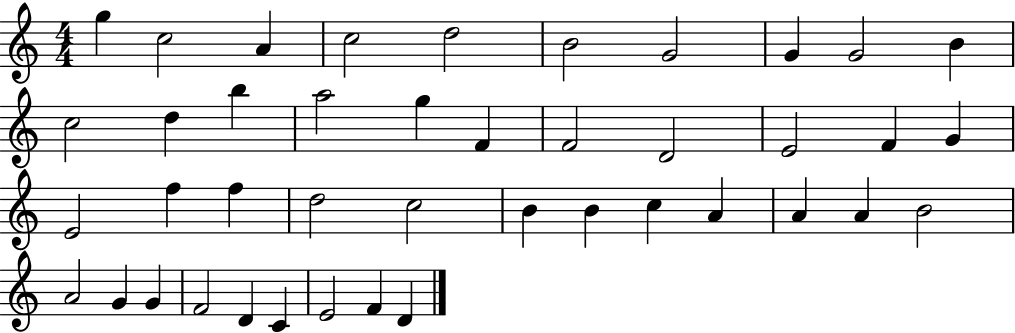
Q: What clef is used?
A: treble